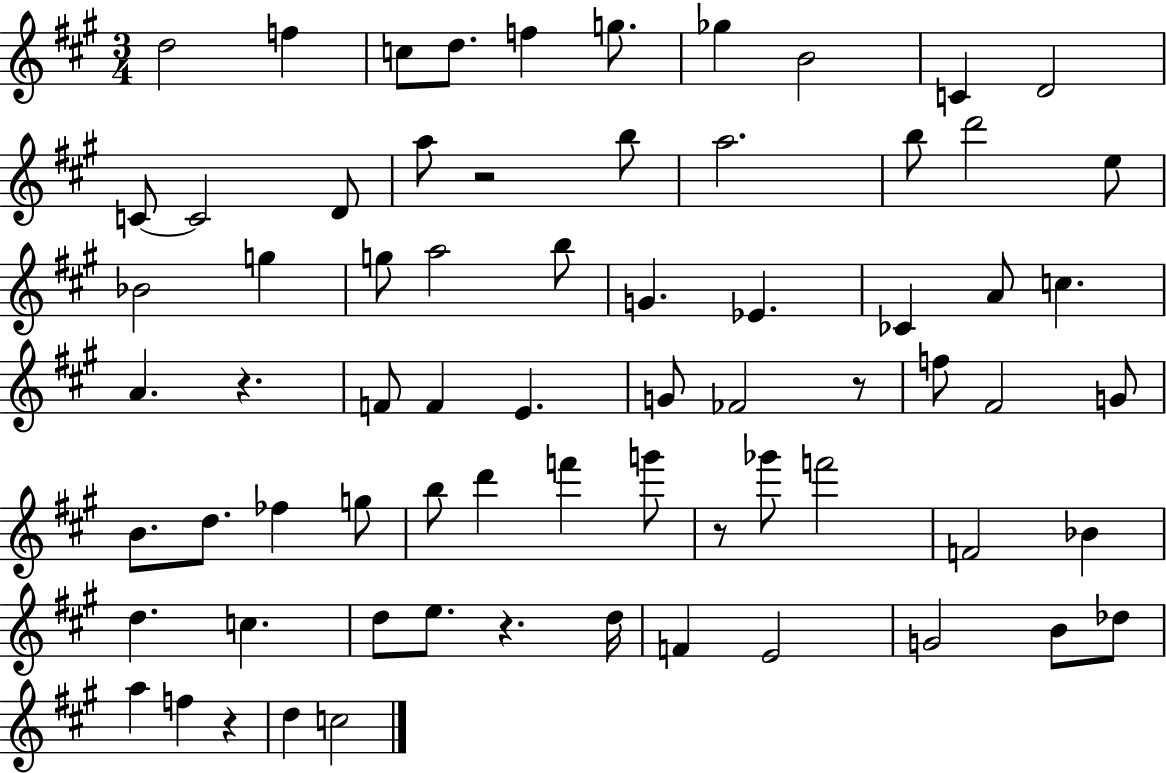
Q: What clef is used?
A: treble